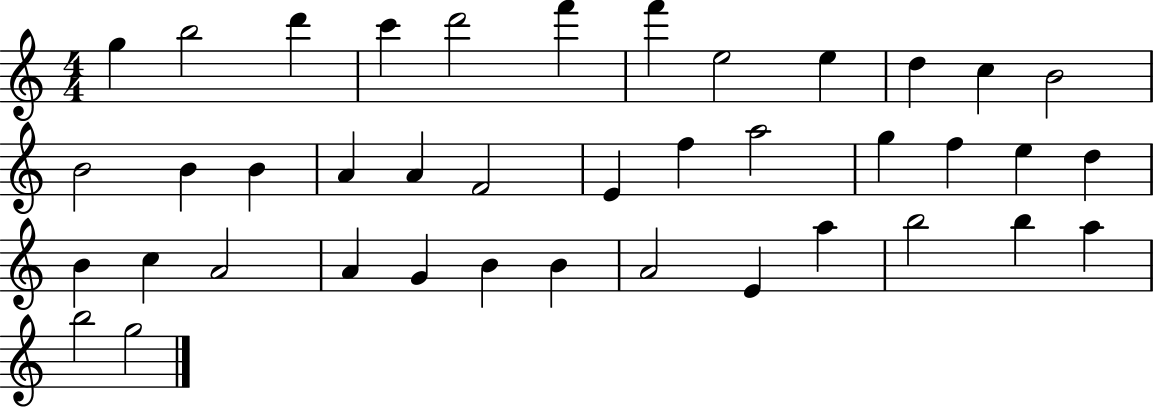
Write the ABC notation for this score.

X:1
T:
M:4/4
L:1/8
K:C
g2 b4 d'2 | c'2 d'4 f'2 | f'2 e4 e2 | d2 c2 B4 |
B4 B2 B2 | A2 A2 F4 | E2 f2 a4 | g2 f2 e2 d2 |
B2 c2 A4 | A2 G2 B2 B2 | A4 E2 a2 | b4 b2 a2 |
b4 g4 |]